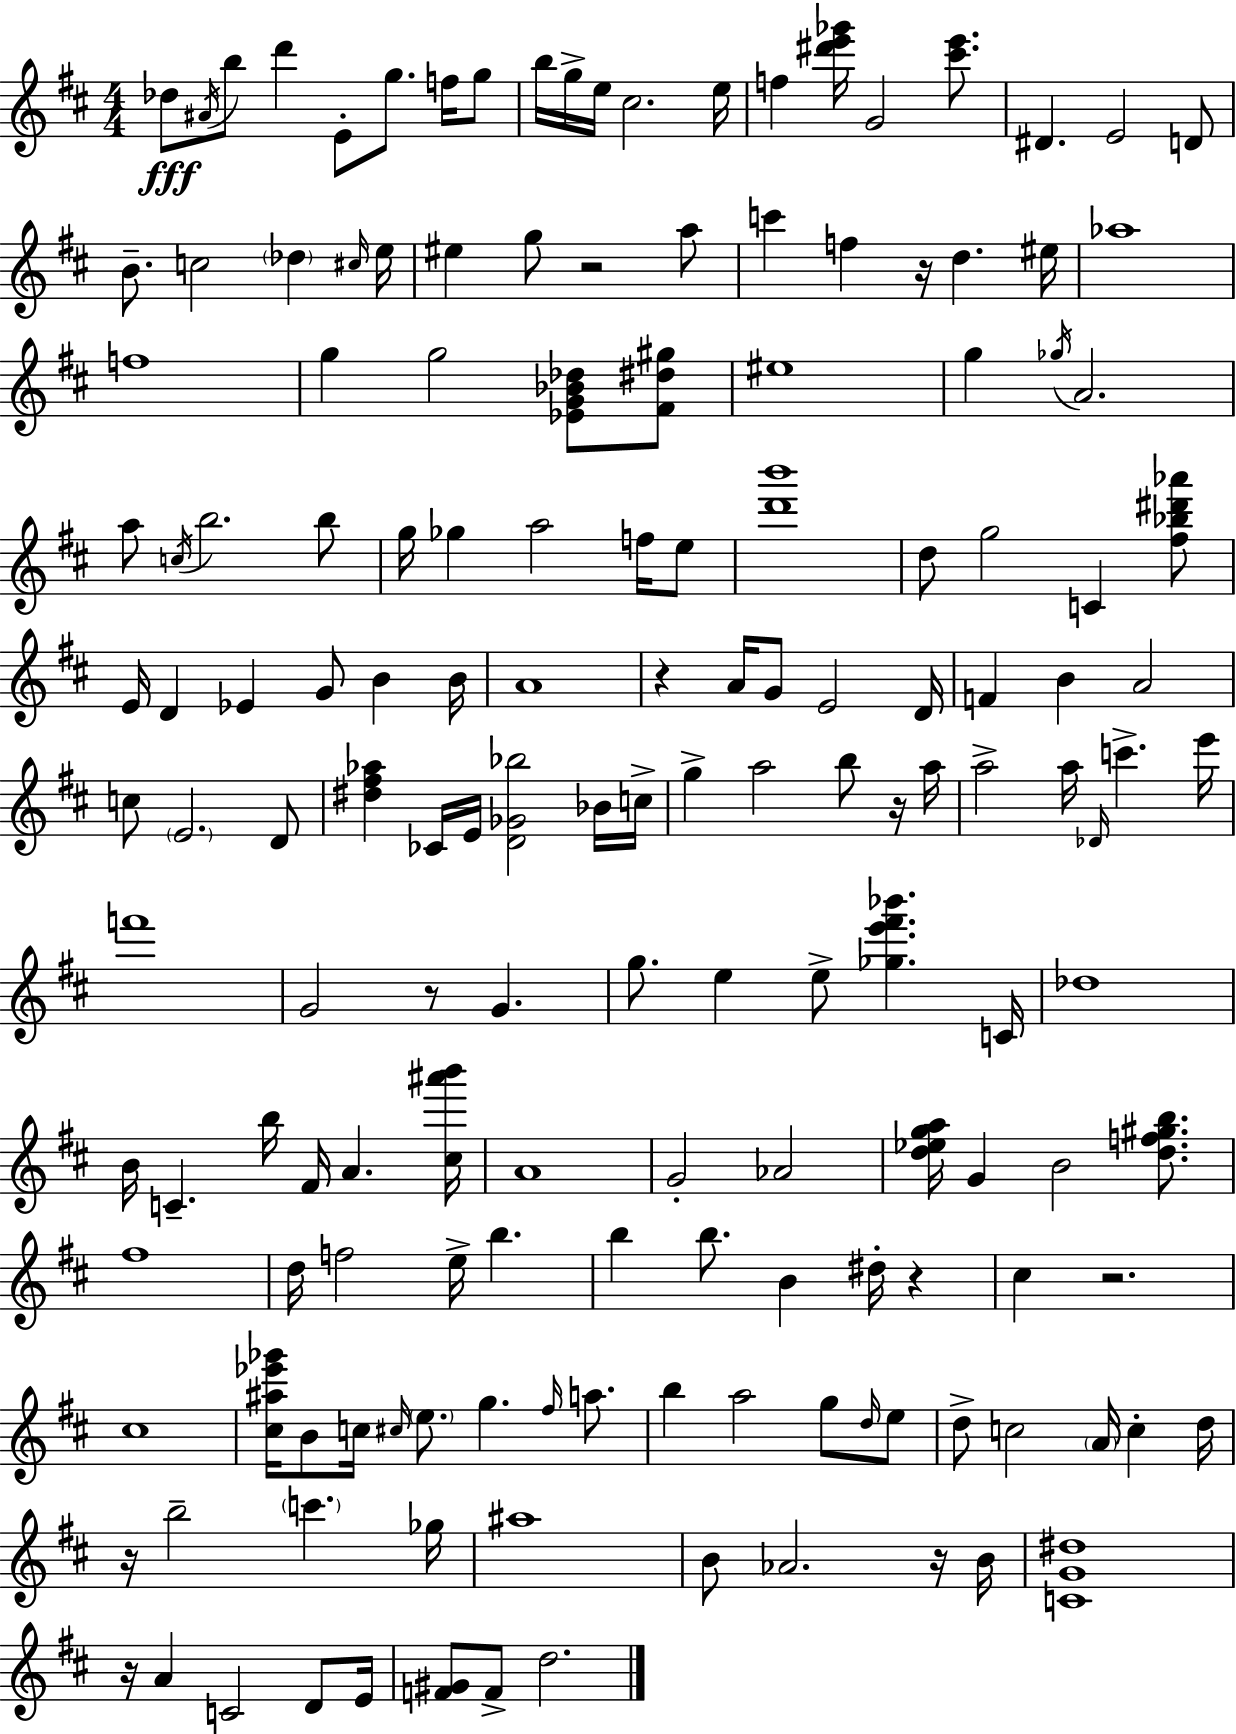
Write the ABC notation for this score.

X:1
T:
M:4/4
L:1/8
K:D
!fff!_d {/^A/2} b =d'2 .E g3/2 =f/2 g | b/2 !accent!g/2 e/2 c6 e/2 | =f2 [^d'e'_g']/2 =G4 [c'e']3/2 | ^D3 E4 =D |
!tenuto!B3/2 =c4 _d2 {^c/2} e/2 | ^e2 g z4 a | =c'2 =f2 z/2 d3 ^e/2 | _a8 |
=f8 | g2 g4 [_EG_B_d] [F^d^g] | ^e8 | g2 {/_g/2} A6 |
a {/=c/2} b6 b | g/2 _g2 a4 =f/2 e | [d'b']8 | d g4 =C2 [f_b^d'_a'] |
E/2 D2 _E2 G B2 B/2 | A8 | z2 A/2 G E4 D/2 | =F2 B2 A4 |
=c E6 D | [^df_a]2 _C/2 E/2 [=D_G_b]4 _B/2 !accent!=c/2 | !accent!g2 a4 b z/2 a/2 | !accent!a4 a/2 {_D/2} !accent!=c'3 e'/2 |
=f'8 | G4 z G3 | g3/2 e2 !accent!e [_ge'f'_b']3 =C/2 | _d8 |
B/2 !tenuto!=C3 b/2 F/2 A3 [^c^a'b']/2 | A8 | .G4 _A4 | [d_ega]/2 G2 B4 [d=f^gb]3/2 |
f8 | d/2 =f4 !accent!e/2 b3 | b2 b3/2 B2 .^d/2 z2 | c2 z6 |
c8 | [c^a_e'_g']/2 B =c/2 {^c/2} =e3/2 =g3 {f/2} =a3/2 | b2 a4 g {d/2} e | !accent!d =c4 A/2 .=c2 d/2 |
z/2 !tenuto!b4 =c'3 _g/2 | ^a8 | B _A6 z/2 B/2 | [=CG^d]8 |
z/2 A2 =C4 D E/2 | [=F^G] !accent!=F d6 |]